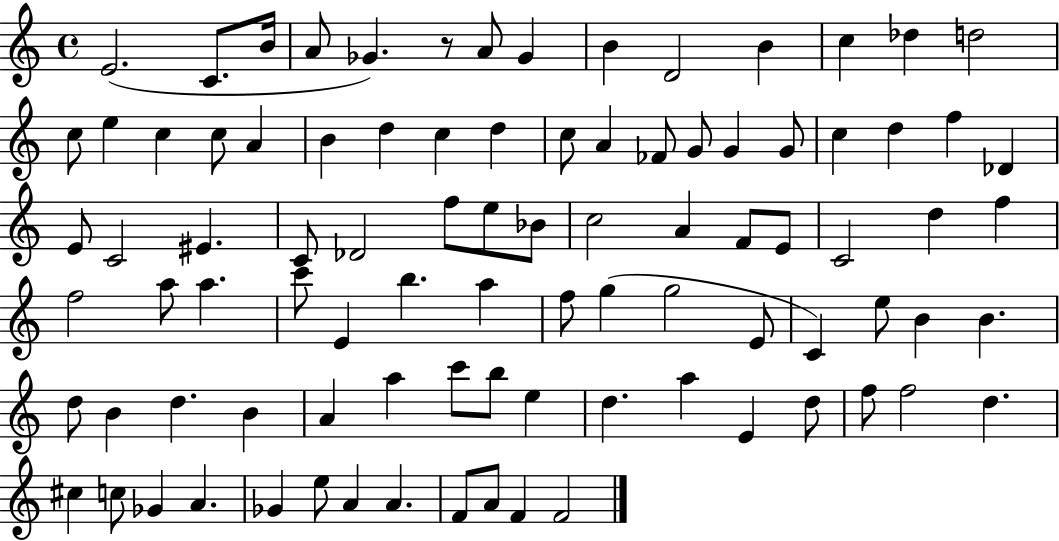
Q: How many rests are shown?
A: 1